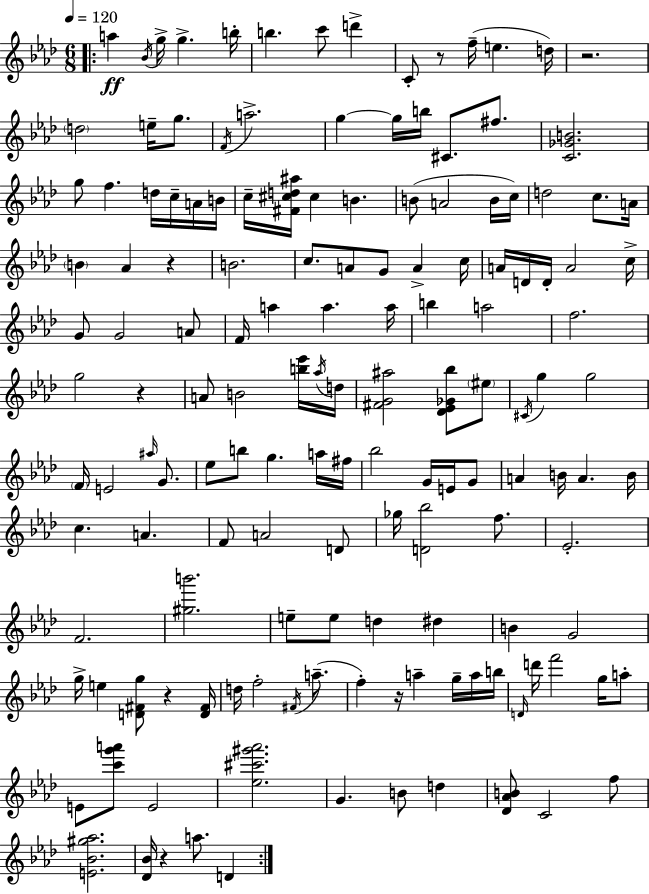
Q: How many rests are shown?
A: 7